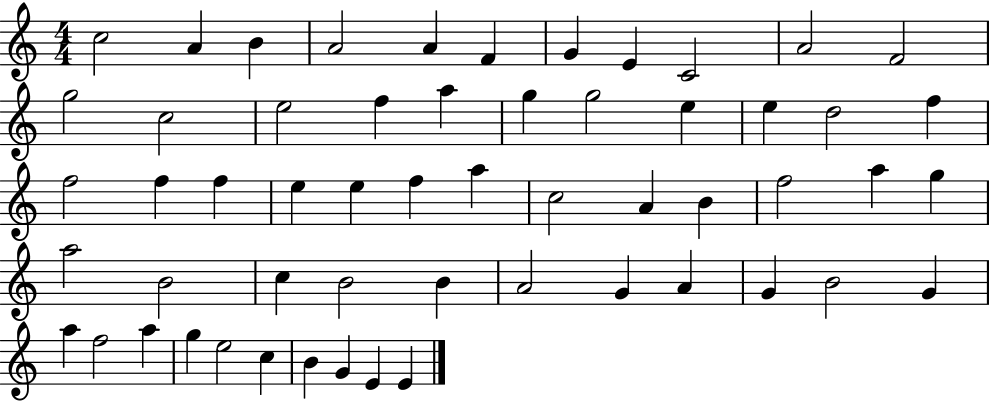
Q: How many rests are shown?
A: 0